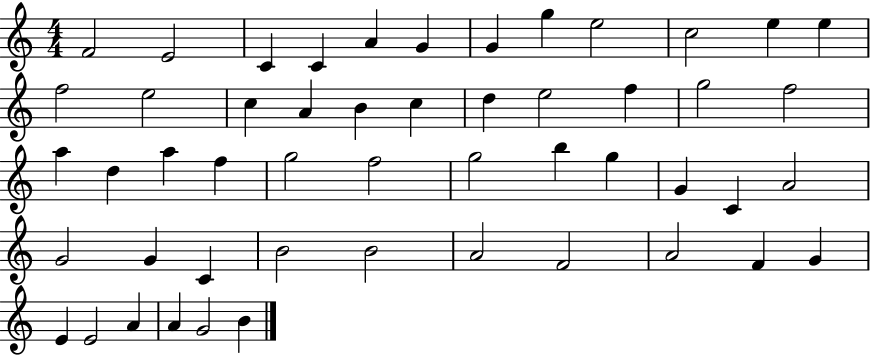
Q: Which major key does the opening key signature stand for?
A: C major